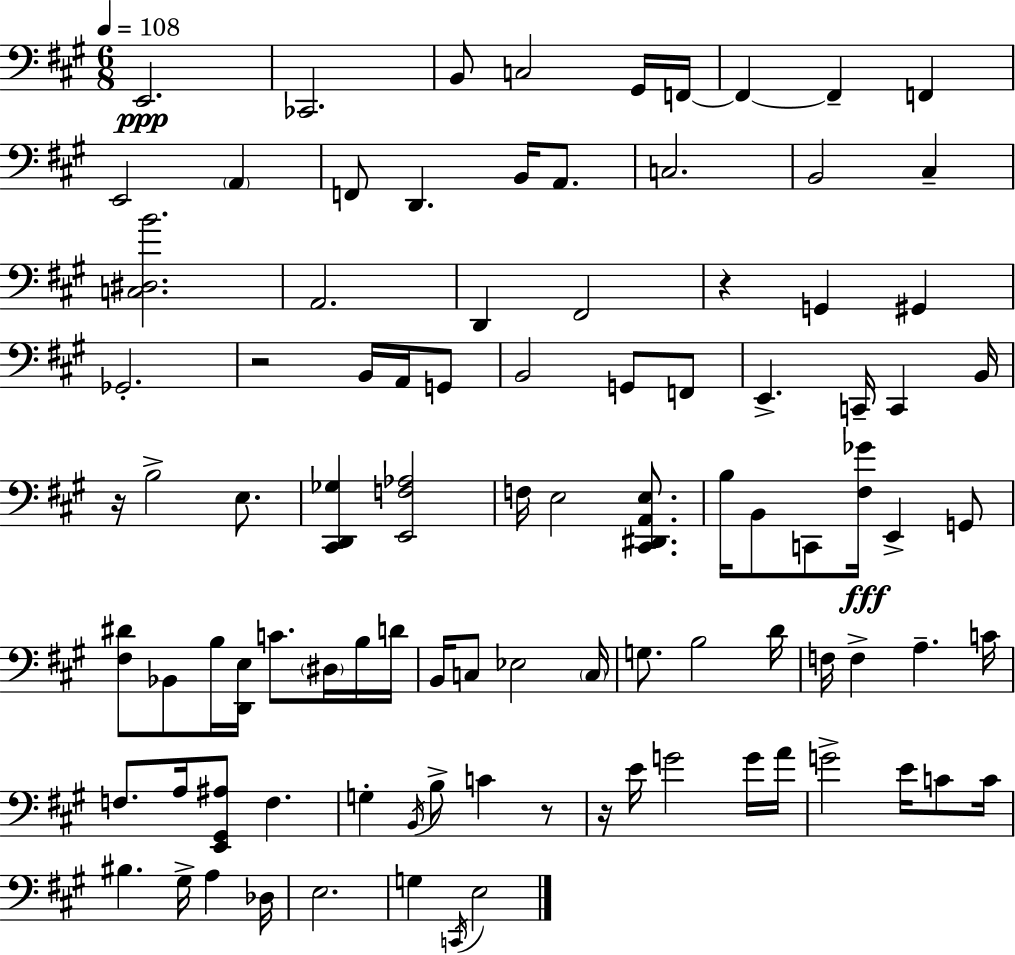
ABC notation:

X:1
T:
M:6/8
L:1/8
Q:1/4=108
K:A clef=bass
!ppp!E,,6 | _C,,6 | B,, =C,4 G,,/2 =F,,/2- | =F,,2- !tenuto!=F,,2 =F,,2 |
E,,4 A,,2 | =F,, D,,3 B,,/2 A,,3/2 | =C,6 | B,,4 !tenuto!C,2 |
[=C,^D,B]6 | A,,6 | D,,2 F,,4 | z2 =G,,2 ^G,,2 |
._G,,6 | z4 B,,/2 A,,/2 =G,, | B,,4 =G,, =F,, | !accent!E,,3 !tenuto!=C,,/2 =C,,2 B,,/2 |
z/2 !accent!B,4 E,3/2 | [C,,D,,_G,]2 [E,,=F,_A,]4 | =F,/2 E,4 [C,,^D,,A,,E,]3/2 | B,/2 B,, =C,, !fff![F,_G]/2 !accent!E,,2 =G,, |
[F,^D] _B,, =B,/2 [=D,,E,]/2 =C3/2 ^D,/2 =B,/2 =D/2 | B,,/2 =C, _E,4 =C,/2 | =G,3/2 B,4 D/2 | =F,/2 !accent!=F,2 !tenuto!A,3 =C/2 |
=F,3/2 A,/2 [E,,G,,^A,] =F,3 | .=G,2 {/B,,/2} !accent!B, =C2 z | z/2 E/2 =G4 =G/2 A/2 | !accent!=G4 E/2 =C =C/2 |
^B,3 !accent!G,/2 A,2 _D,/2 | E,6 | =G,2 {/=C,,/2} E,4 |]